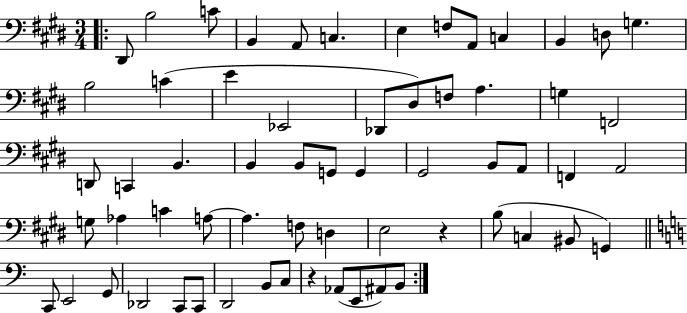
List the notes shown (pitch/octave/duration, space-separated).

D#2/e B3/h C4/e B2/q A2/e C3/q. E3/q F3/e A2/e C3/q B2/q D3/e G3/q. B3/h C4/q E4/q Eb2/h Db2/e D#3/e F3/e A3/q. G3/q F2/h D2/e C2/q B2/q. B2/q B2/e G2/e G2/q G#2/h B2/e A2/e F2/q A2/h G3/e Ab3/q C4/q A3/e A3/q. F3/e D3/q E3/h R/q B3/e C3/q B#2/e G2/q C2/e E2/h G2/e Db2/h C2/e C2/e D2/h B2/e C3/e R/q Ab2/e E2/e A#2/e B2/e